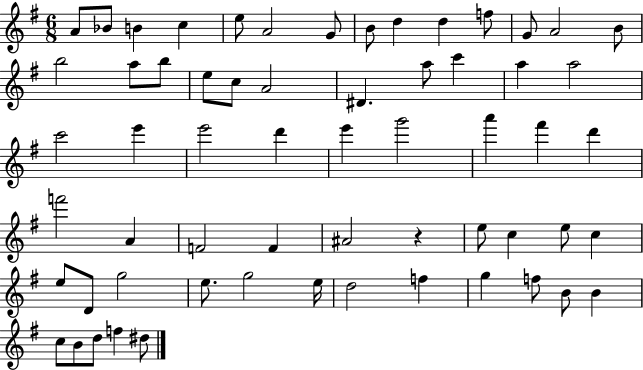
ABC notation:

X:1
T:
M:6/8
L:1/8
K:G
A _B =B2 c2 | e A4 G | B d2 d2 =f | G A4 B |
b4 a b | e c A4 | ^D3 a c'2 | a2 a4 |
c'4 e'2 | e'4 d'2 | e'2 g'4 | a'2 f'2 d'2 |
=f'4 A2 | =F4 =F2 | ^A4 z2 | e c2 e c2 |
e D g4 | e3/2 g4 e/2 | d4 =f2 | g2 =f B B2 |
c B d =f2 ^d |]